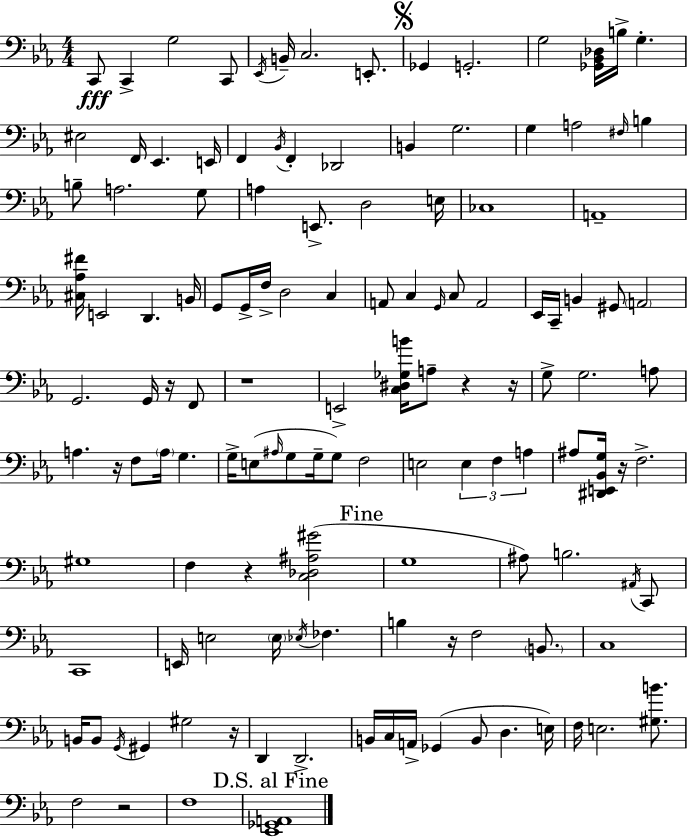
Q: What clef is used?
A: bass